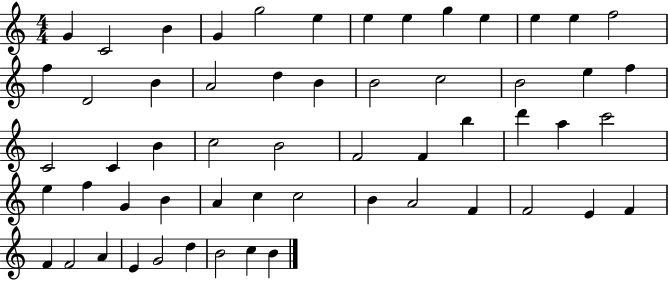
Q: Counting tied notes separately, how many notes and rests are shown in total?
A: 57